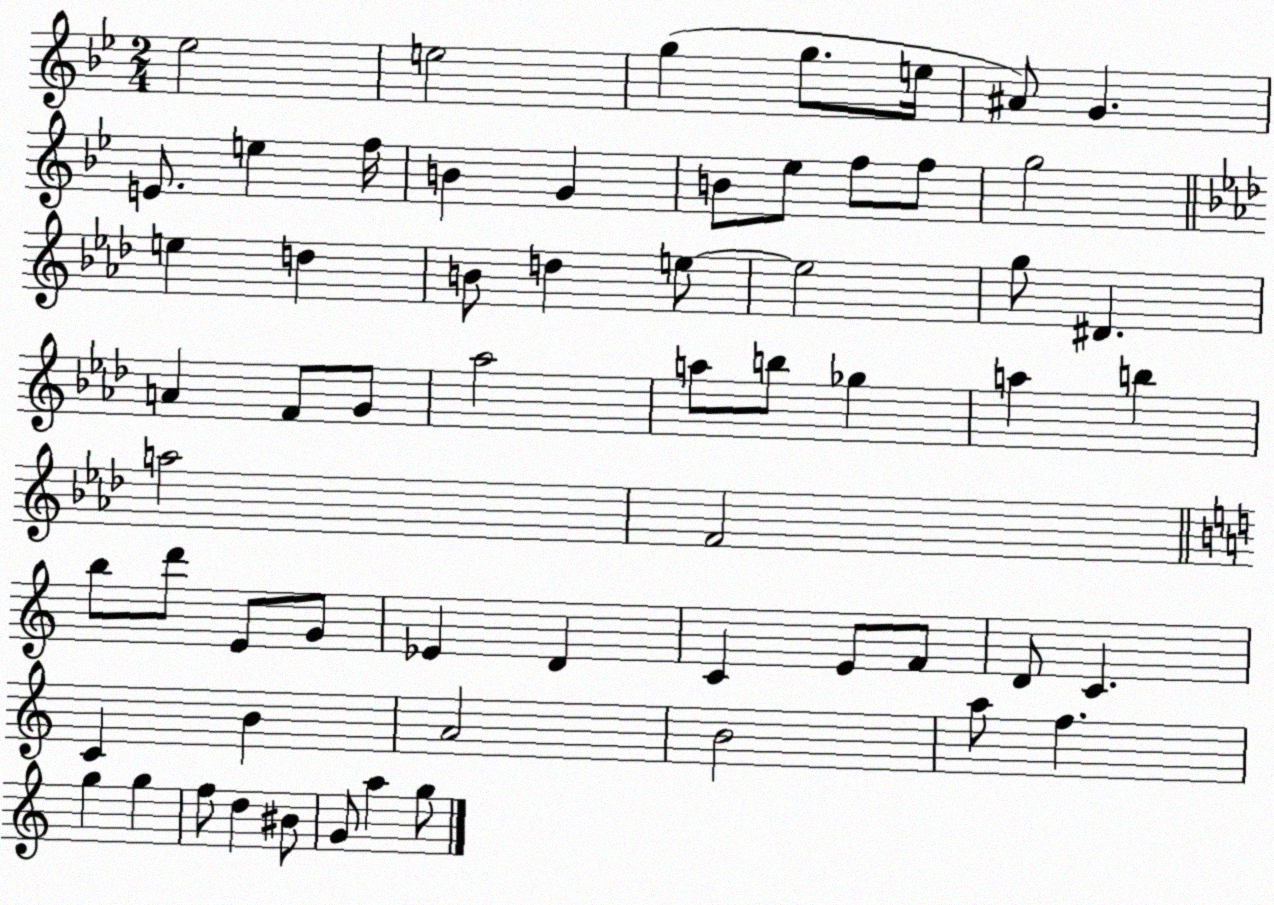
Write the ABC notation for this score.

X:1
T:
M:2/4
L:1/8
K:Bb
e4 | =e4 | (g2 g3/2 =e/2 | ^A) G3 |
=E3/2 =e2 f/2 | =B2 G2 | =B e f f | g4 ||
K:Ab
=e2 =d2 | =B =d2 =e- | =e4 | g ^D3 |
=A2 F G | a4 | =a =b _g2 | =a2 =b2 |
=a4 | F4 ||
K:C
b d' E G | _E2 D2 | C2 E F | D C3 |
C2 B2 | A4 | B4 | a f3 |
g2 g2 | f d2 ^B | G a2 g |]